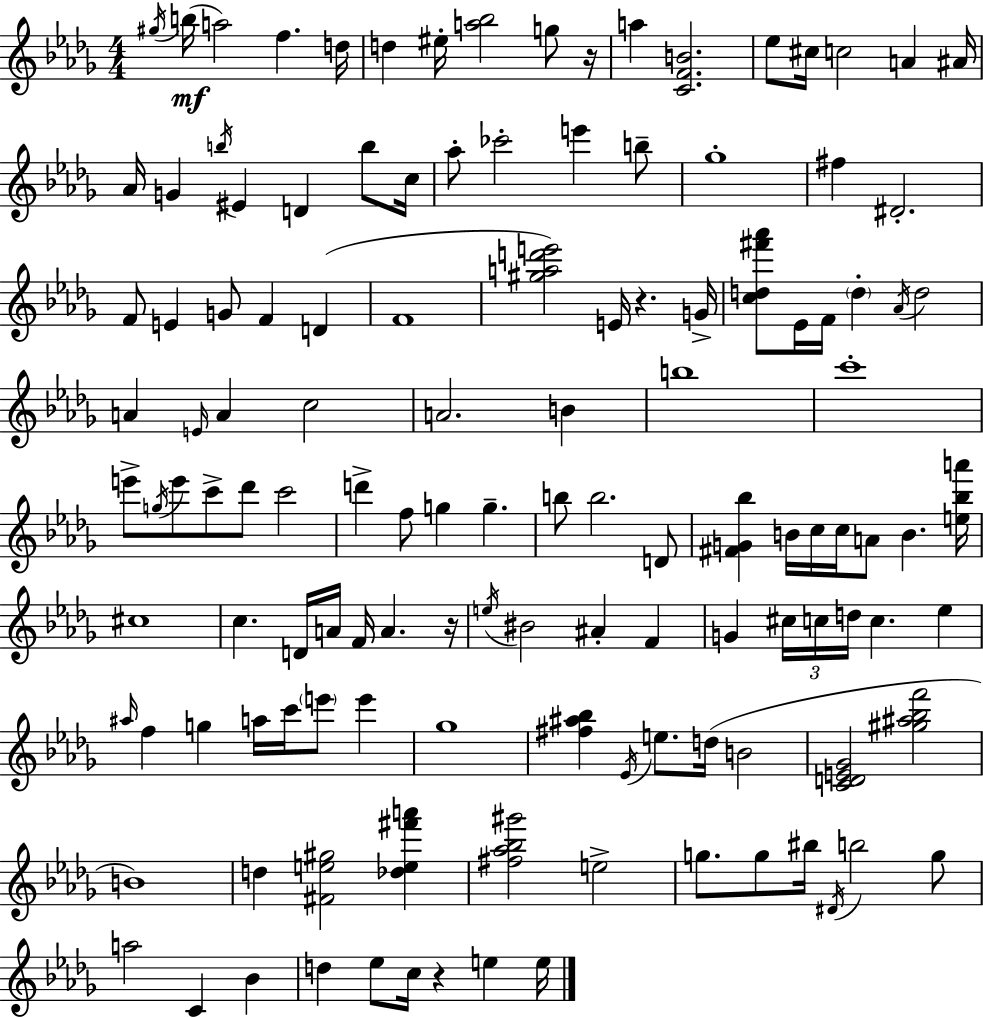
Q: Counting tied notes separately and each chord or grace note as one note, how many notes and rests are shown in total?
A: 128